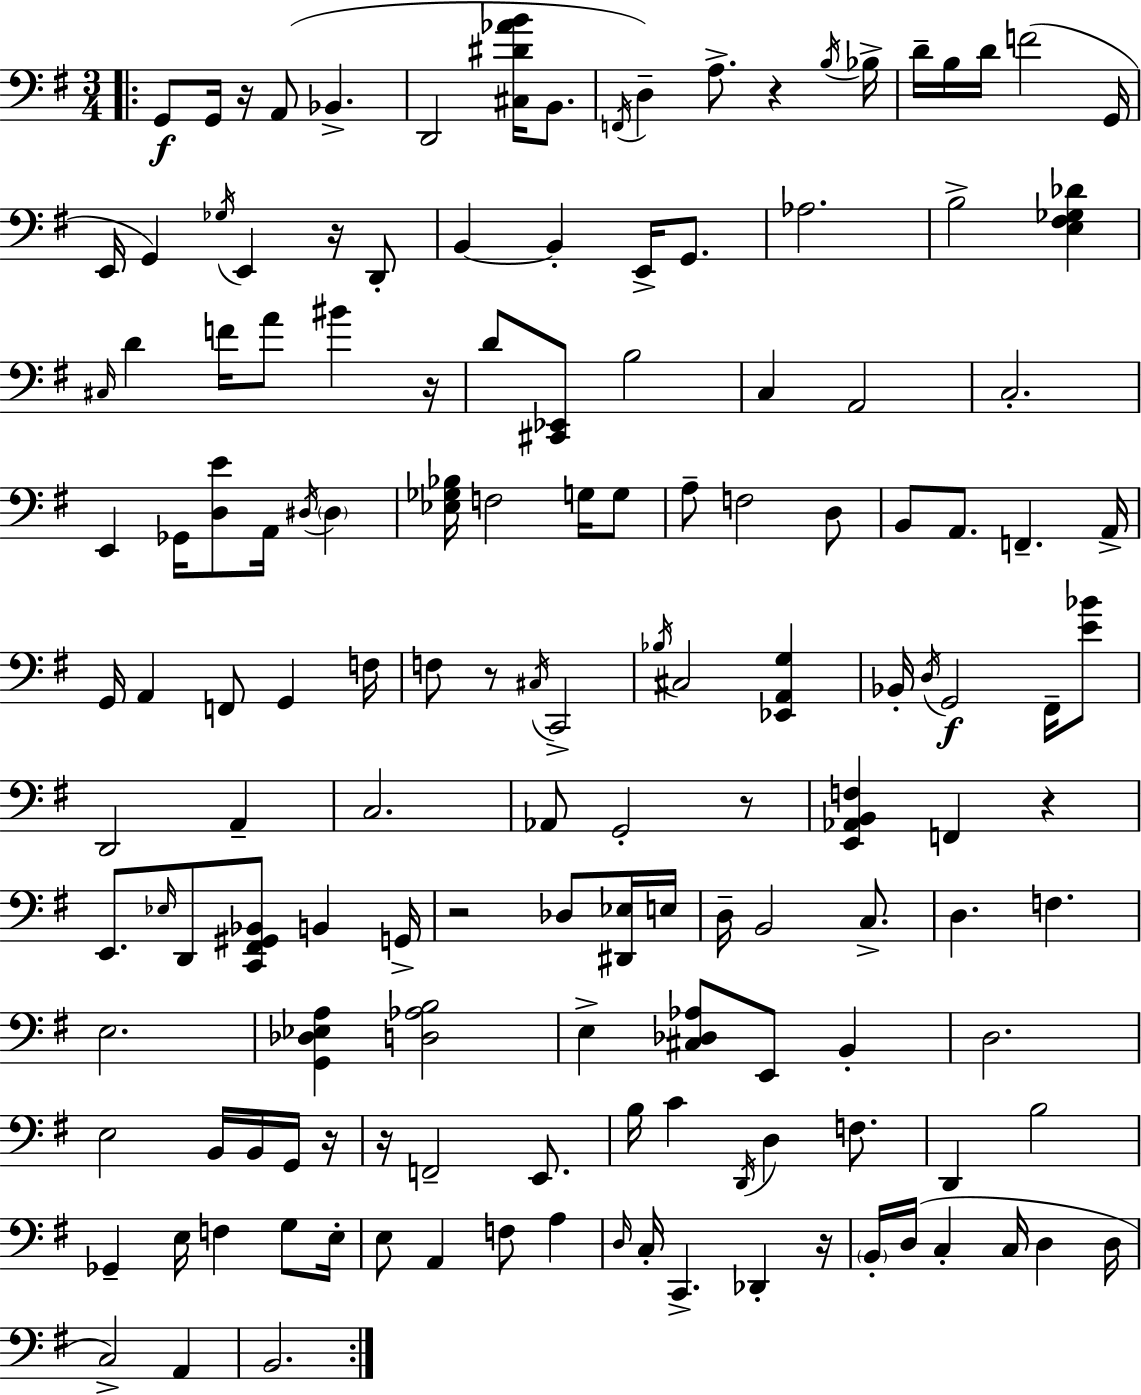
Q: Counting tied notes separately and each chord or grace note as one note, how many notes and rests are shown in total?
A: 148